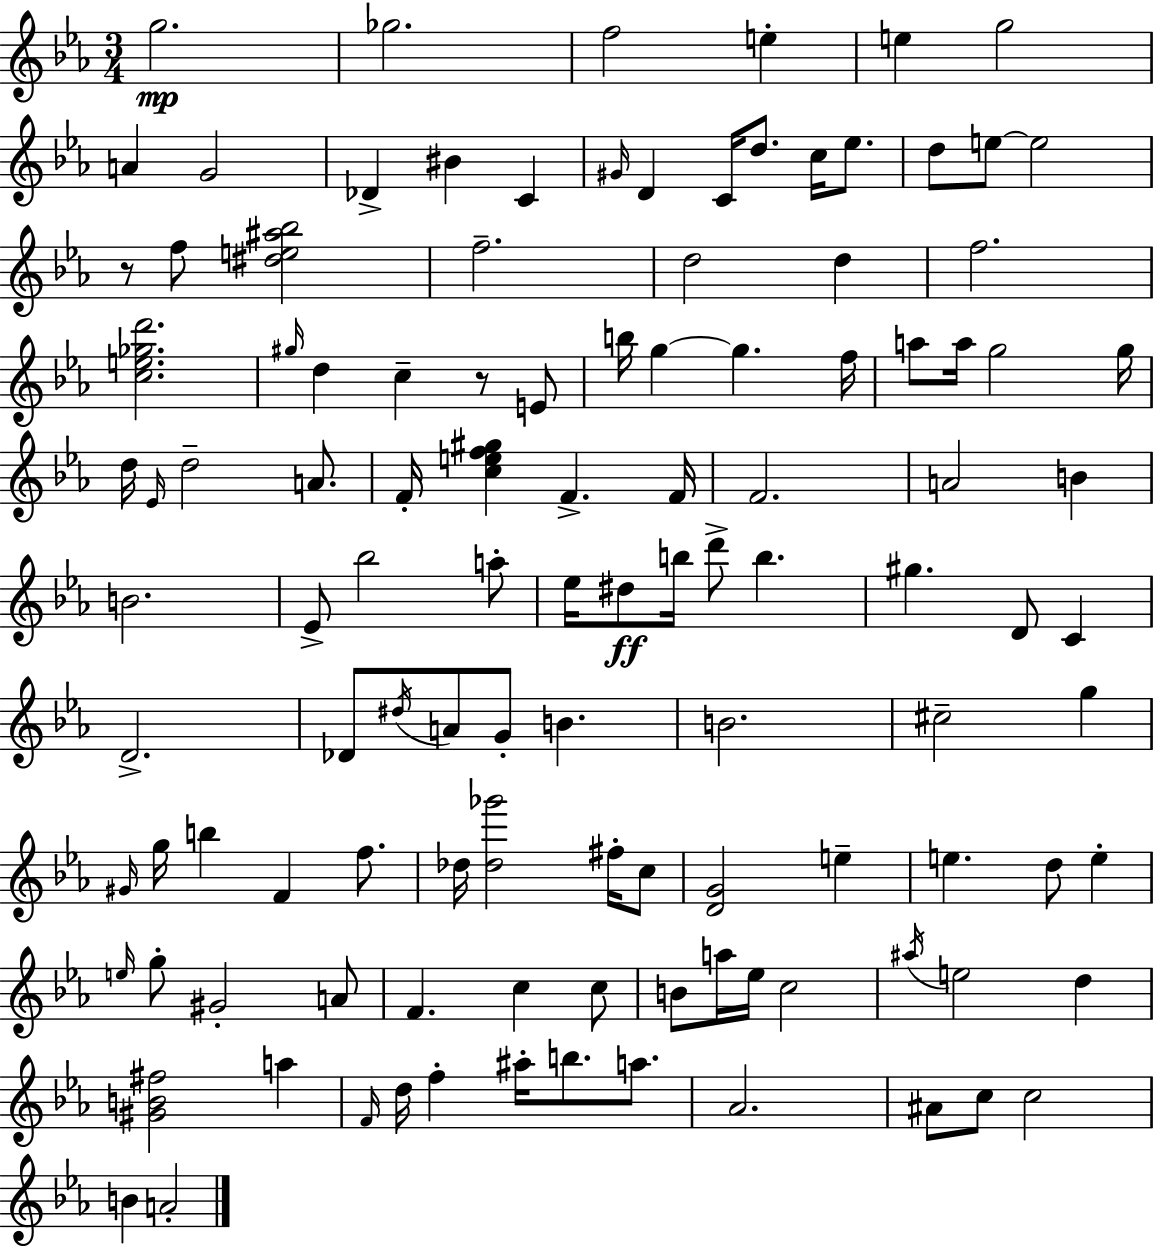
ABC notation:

X:1
T:
M:3/4
L:1/8
K:Cm
!mp!g6 | _g6 | f4 .=e2 | =e2 g4 |
=A2 G4 | !accent!_D2 ^B2 C2 | {^G/2} D2 C/2 d3/2 c/2 e3/2 | d =e- =e4 |
z f [^d=e^ab]4 | !tenuto!f6 | d4 d2 | f6 |
[c=e_gd']6 | {^g/2} d2 !tenuto!c2 z =E | =b/2 g2- g3 f/2 | =a =a/2 g4 g/2 |
d/2 {E/2} !tenuto!d4 =A3/2 | .F/2 [c=ef^g]2 !accent!F3 F/2 | F6 | =A4 =B2 |
=B6 | !accent!E b4 .=a | e/2 !ff!^d =b/2 !accent!=d' =b3 | ^g3 D C2 |
!accent!D6 | _D {/^d/2} =A .G =B3 | =B6 | !tenuto!^c4 g2 |
{^G/2} =g/2 =b2 F2 f3/2 | _d/2 [_d_g']4 .^f/2 c | [DG]4 !tenuto!=e2 | =e3 d .=e2 |
{=e/2} .g .^G4 =A | F3 c2 c | =B =a/2 e/2 c4 | {/^a/2} =e4 d2 |
[^G=B^f]4 =a2 | {F/2} d/2 .f2 .^a/2 =b3/2 =a3/2 | A6 | ^A c c4 |
=B2 .=A4 |]